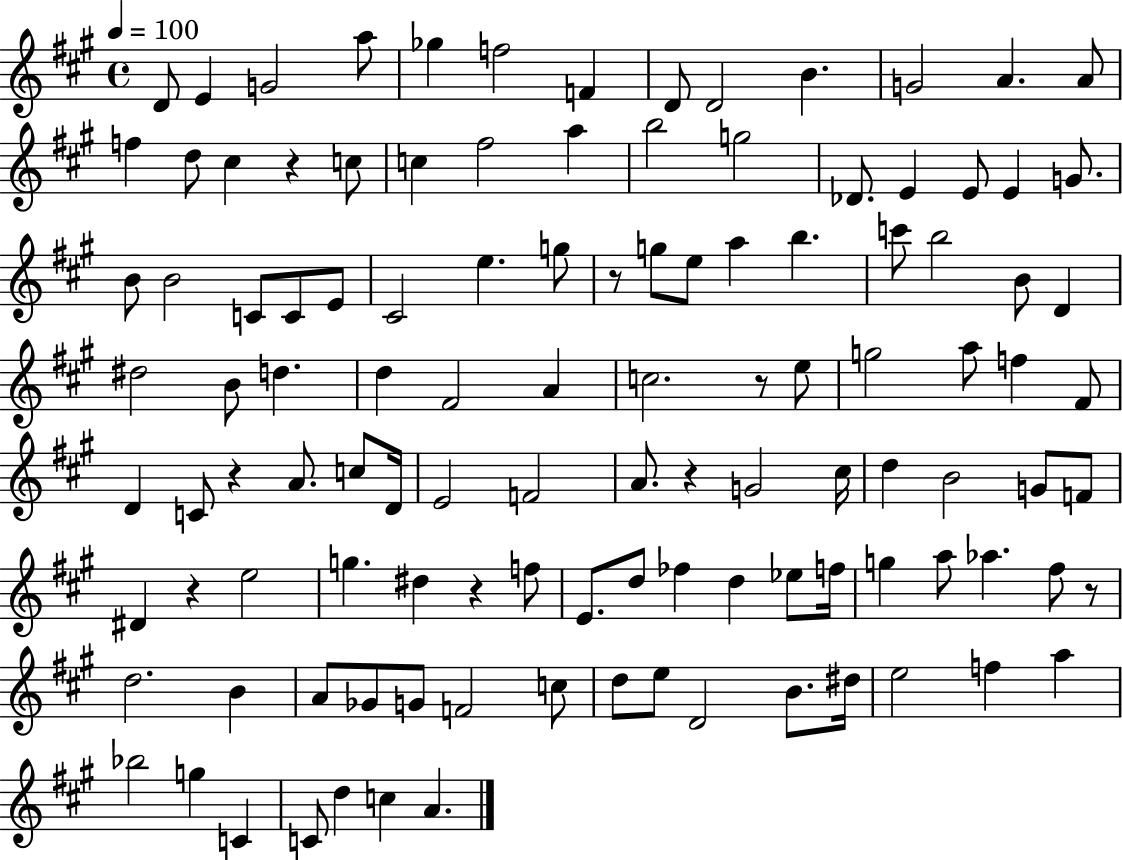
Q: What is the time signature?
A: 4/4